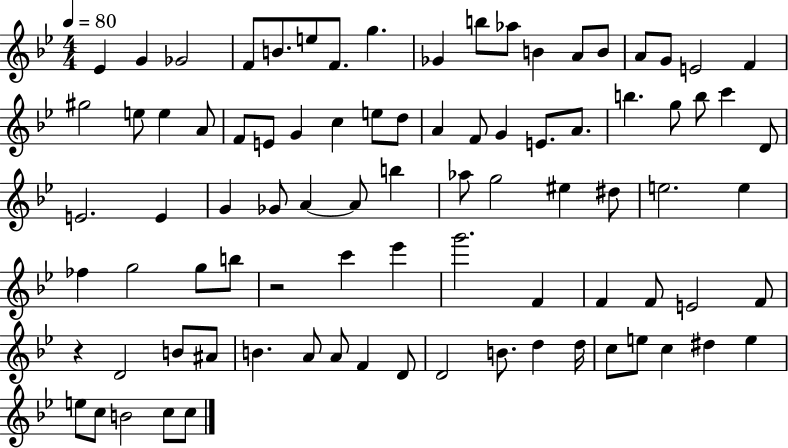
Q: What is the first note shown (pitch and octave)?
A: Eb4